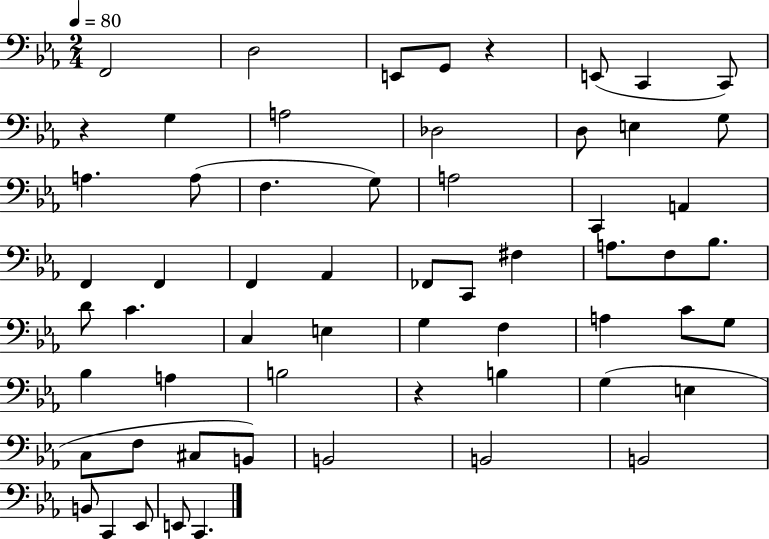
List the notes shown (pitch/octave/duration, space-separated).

F2/h D3/h E2/e G2/e R/q E2/e C2/q C2/e R/q G3/q A3/h Db3/h D3/e E3/q G3/e A3/q. A3/e F3/q. G3/e A3/h C2/q A2/q F2/q F2/q F2/q Ab2/q Fb2/e C2/e F#3/q A3/e. F3/e Bb3/e. D4/e C4/q. C3/q E3/q G3/q F3/q A3/q C4/e G3/e Bb3/q A3/q B3/h R/q B3/q G3/q E3/q C3/e F3/e C#3/e B2/e B2/h B2/h B2/h B2/e C2/q Eb2/e E2/e C2/q.